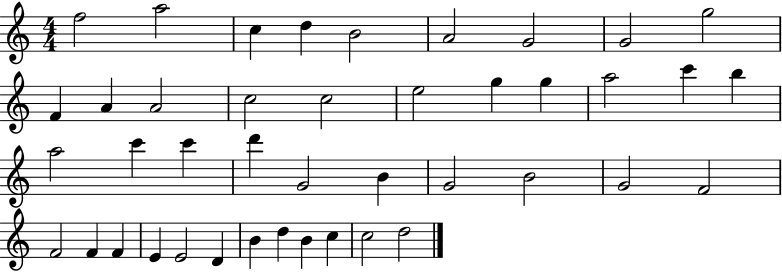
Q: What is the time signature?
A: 4/4